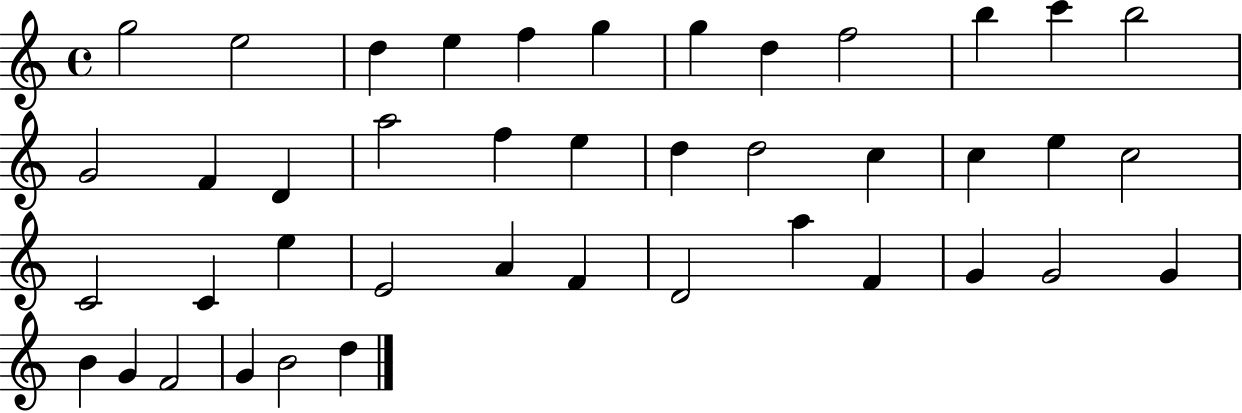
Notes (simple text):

G5/h E5/h D5/q E5/q F5/q G5/q G5/q D5/q F5/h B5/q C6/q B5/h G4/h F4/q D4/q A5/h F5/q E5/q D5/q D5/h C5/q C5/q E5/q C5/h C4/h C4/q E5/q E4/h A4/q F4/q D4/h A5/q F4/q G4/q G4/h G4/q B4/q G4/q F4/h G4/q B4/h D5/q